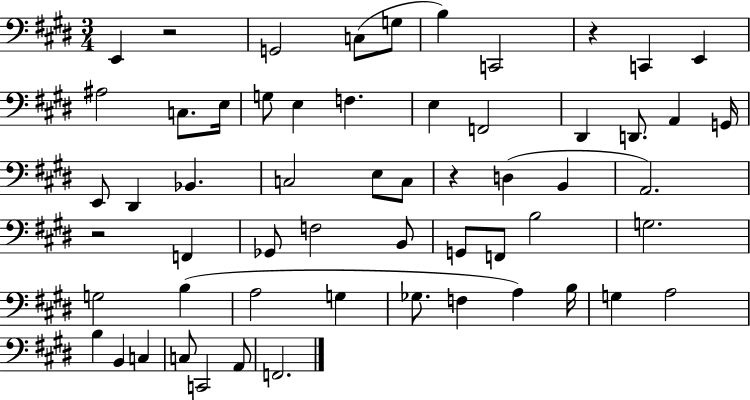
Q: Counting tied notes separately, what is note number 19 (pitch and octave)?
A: A2